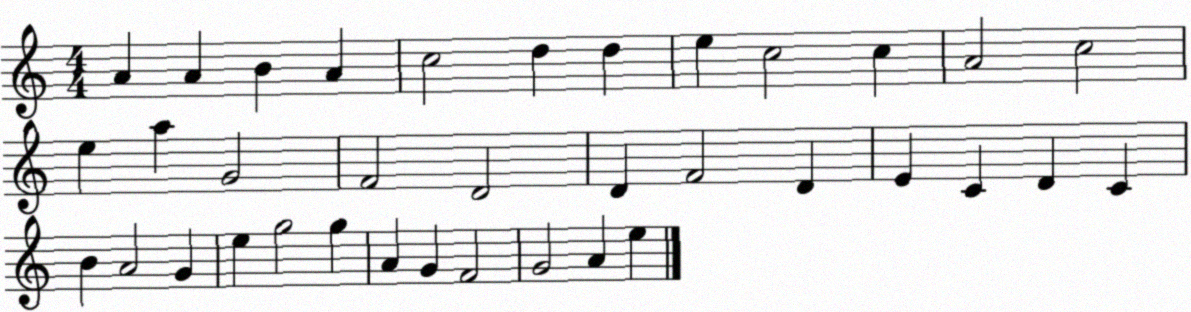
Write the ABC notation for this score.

X:1
T:
M:4/4
L:1/8
K:C
A2 A2 B2 A2 | c4 d2 d2 | e2 c4 c2 | A4 c4 |
e2 a2 G4 | F4 D4 | D2 F4 D2 | E2 C2 D2 C2 |
B2 A4 G2 | e2 g4 g2 | A2 G2 F4 | G4 A2 e2 |]